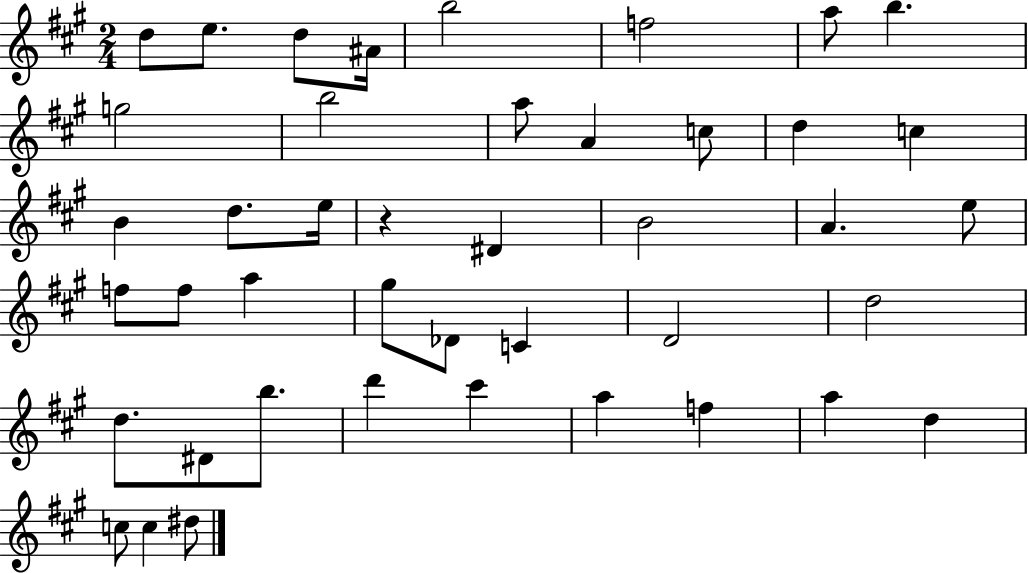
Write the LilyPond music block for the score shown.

{
  \clef treble
  \numericTimeSignature
  \time 2/4
  \key a \major
  d''8 e''8. d''8 ais'16 | b''2 | f''2 | a''8 b''4. | \break g''2 | b''2 | a''8 a'4 c''8 | d''4 c''4 | \break b'4 d''8. e''16 | r4 dis'4 | b'2 | a'4. e''8 | \break f''8 f''8 a''4 | gis''8 des'8 c'4 | d'2 | d''2 | \break d''8. dis'8 b''8. | d'''4 cis'''4 | a''4 f''4 | a''4 d''4 | \break c''8 c''4 dis''8 | \bar "|."
}